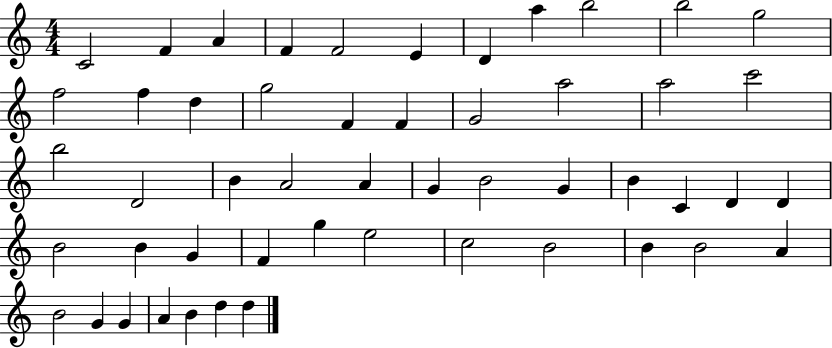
{
  \clef treble
  \numericTimeSignature
  \time 4/4
  \key c \major
  c'2 f'4 a'4 | f'4 f'2 e'4 | d'4 a''4 b''2 | b''2 g''2 | \break f''2 f''4 d''4 | g''2 f'4 f'4 | g'2 a''2 | a''2 c'''2 | \break b''2 d'2 | b'4 a'2 a'4 | g'4 b'2 g'4 | b'4 c'4 d'4 d'4 | \break b'2 b'4 g'4 | f'4 g''4 e''2 | c''2 b'2 | b'4 b'2 a'4 | \break b'2 g'4 g'4 | a'4 b'4 d''4 d''4 | \bar "|."
}